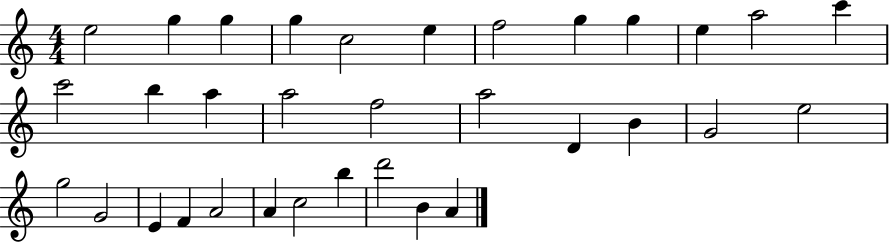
X:1
T:
M:4/4
L:1/8
K:C
e4 g2 g2 | g2 c4 e2 | f4 g2 g2 | e2 a4 c'2 |
c'4 b2 a2 | a4 f4 | a4 D2 B2 | G4 e4 |
g4 G4 | E2 F2 A4 | A2 c4 b2 | d'4 B2 A2 |]